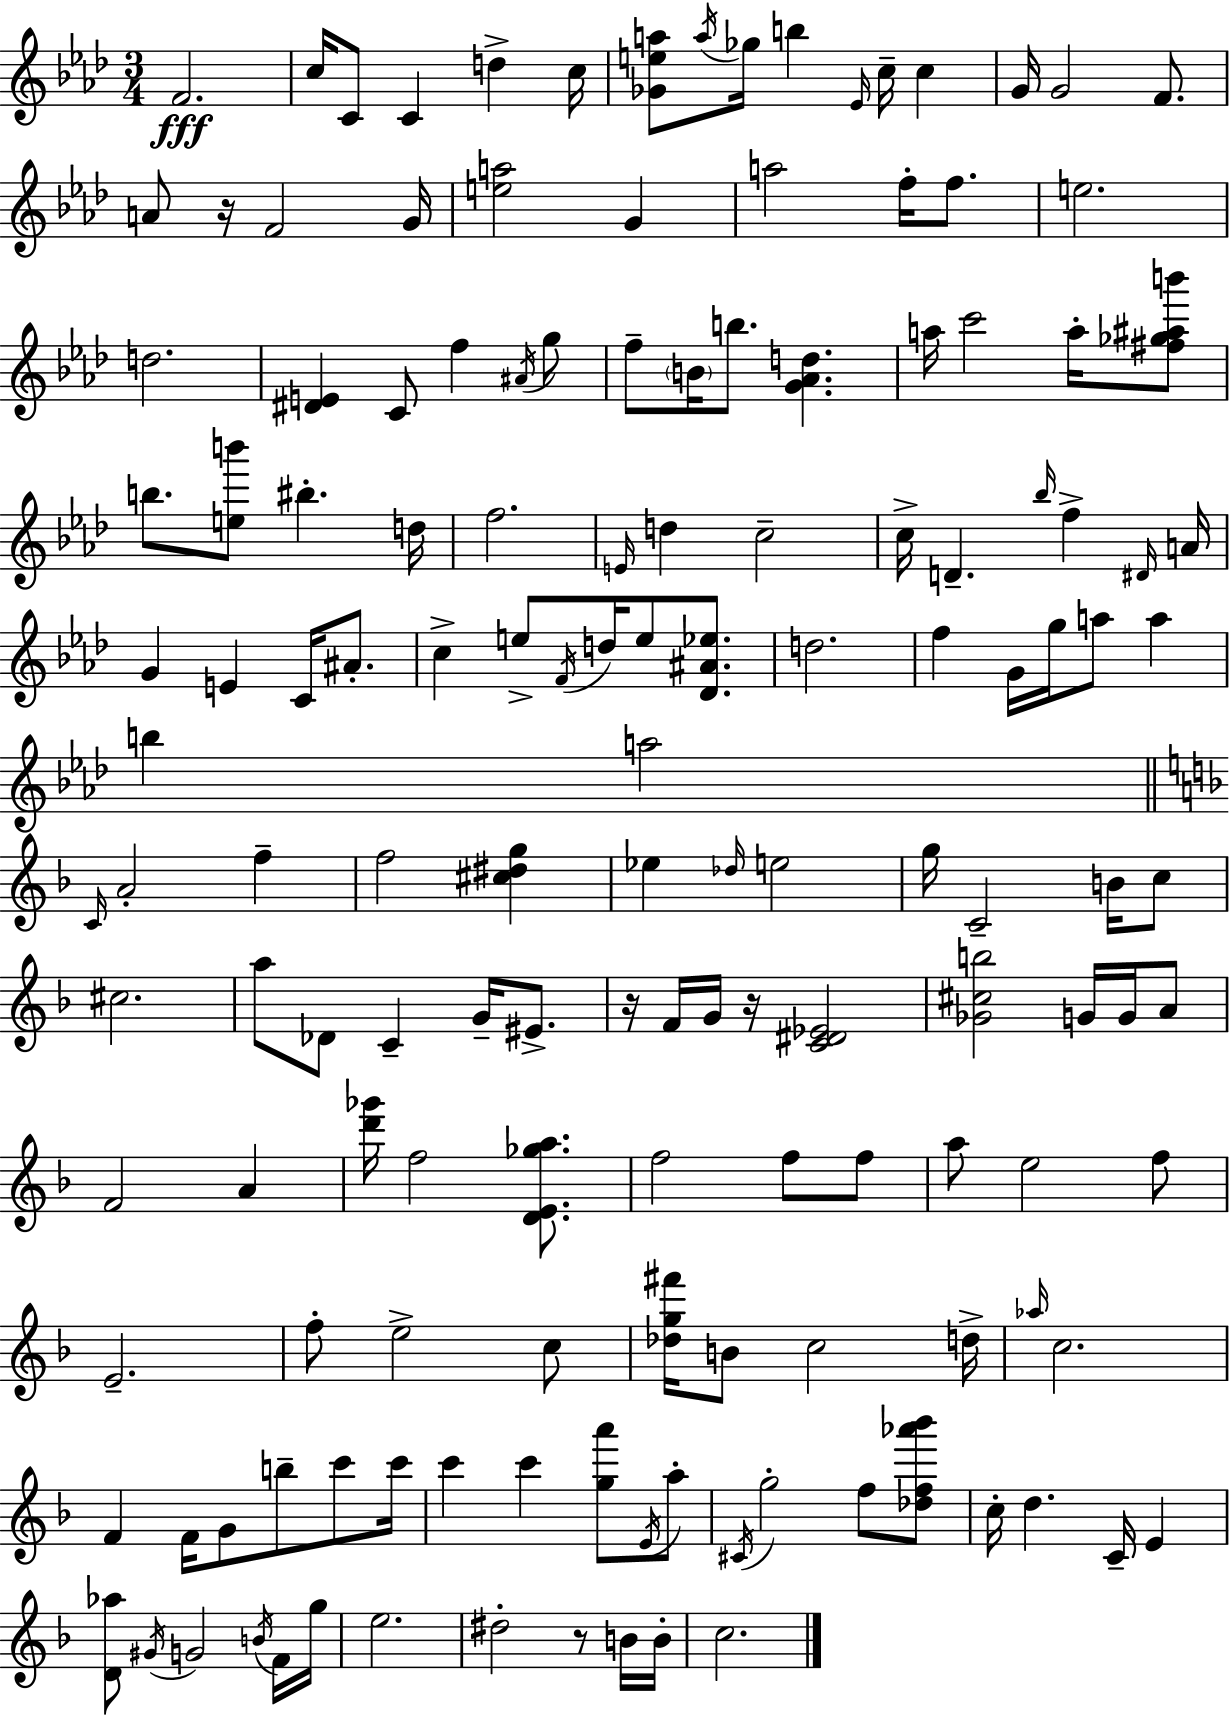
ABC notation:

X:1
T:
M:3/4
L:1/8
K:Fm
!fff!F6 | c/2 C C2 !accent!=d2 c/2 | [_G=e=a] {/=a/2} _g/2 =b2 {_E/2} !tenuto!c/2 c2 | G/2 G4 F3/2 |
=A z/2 F4 G/2 | [=e=a]4 G2 | =a4 .f/2 f3/2 | =e6 |
=d6 | [^D=E]2 C f2 {/^A/2} g | !tenuto!f =B/2 =b3/2 [GA=d]3 | =a/2 c'4 .=a/2 [^f_g^a=b'] |
=b3/2 [=e=b'] .^b3 =d/2 | f6 | {=E/2} =d2 !tenuto!c4 | !accent!c/2 !tenuto!=D3 {b/2} !accent!f2 {^D/2} =A/2 |
G2 =E2 C/2 .^A3/2 | !accent!c2 !accent!=e {/F/2} =d/2 =e [_D^A_e]3/2 | =d6 | f2 G/2 g/2 =a =a2 |
=b2 =a4 ||
K:F
{C/2} .A4 !tenuto!f2 | f4 [^c^dg]2 | _e2 {_d/2} =e4 | g/2 !tenuto!C4 =B/2 c |
^c6 | a _D !tenuto!C2 !tenuto!G/2 !accent!^E3/2 | z/2 F/2 G/2 z/2 [C^D_E]4 | [_G^c=b]4 =G/2 =G/2 A |
F4 A2 | [d'_g']/2 f4 [DE_ga]3/2 | f4 f f | a e4 f |
!tenuto!E6 | .f !accent!e4 c | [_dg^f']/2 =B c4 !accent!=d/2 | {_a/2} c6 |
F2 F/2 G !tenuto!=b c' c'/2 | c'2 c'2 [ga'] {/E/2} .a | {/^C/2} .g4 f [_df_a'b'] | .c/2 d3 !tenuto!C/2 E2 |
[D_a] {/^G/2} =G4 {/=B/2} F/2 =g/2 | e6 | .^d4 z =B/2 .=B/2 | c6 |]